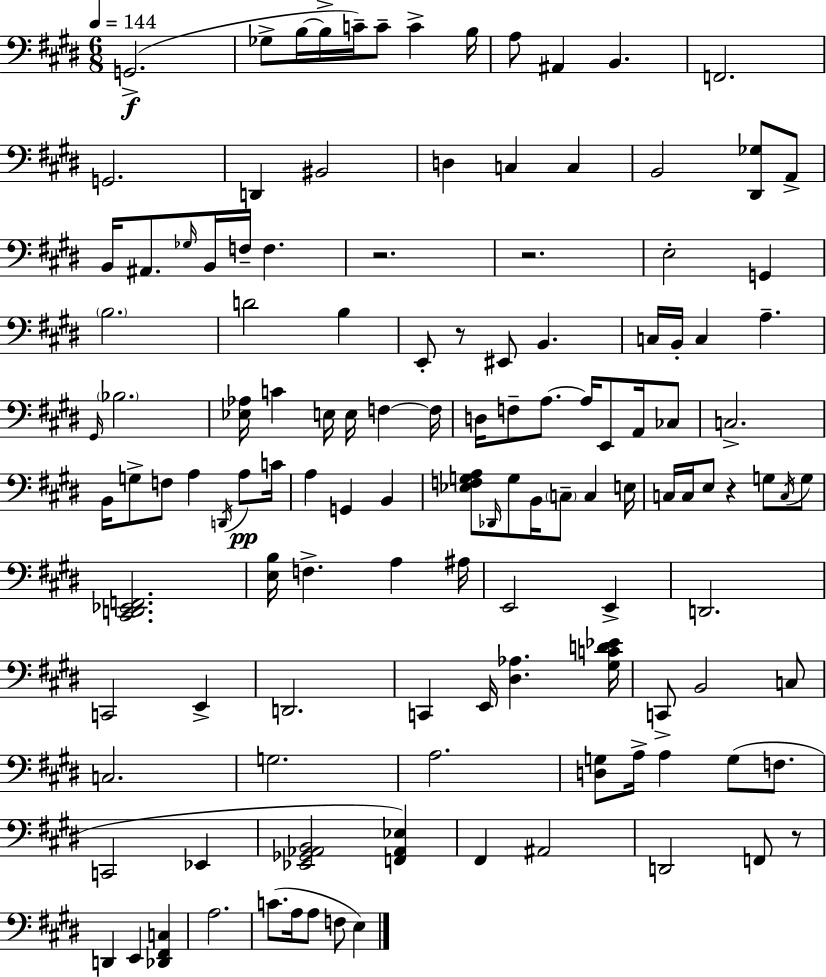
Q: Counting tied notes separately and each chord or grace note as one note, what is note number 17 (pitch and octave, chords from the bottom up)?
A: C3